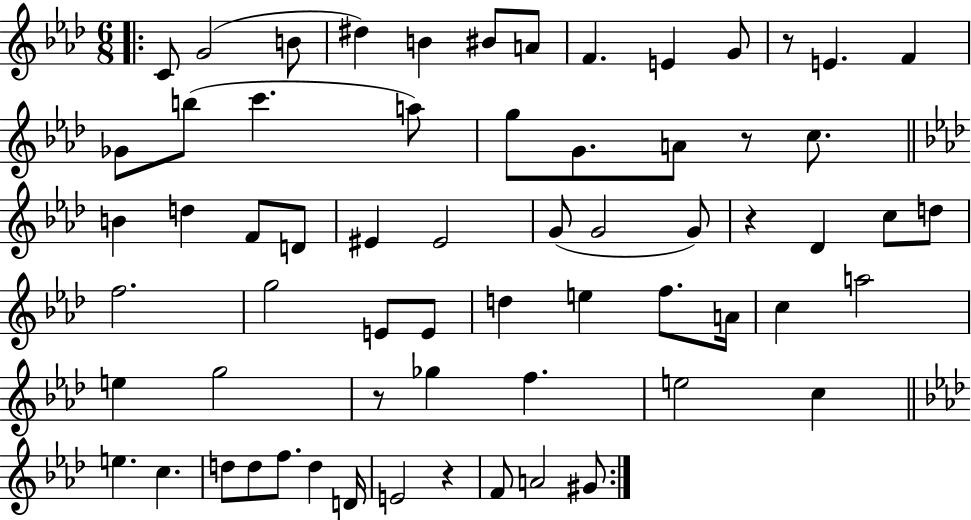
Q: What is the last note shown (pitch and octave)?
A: G#4